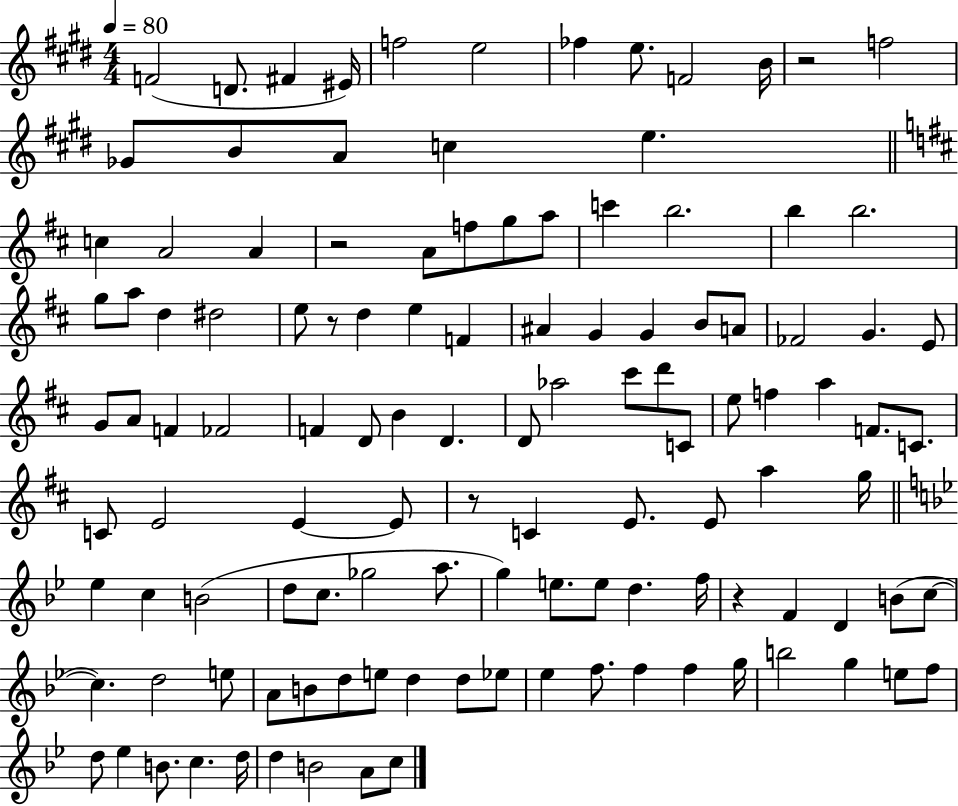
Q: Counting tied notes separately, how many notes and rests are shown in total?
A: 119